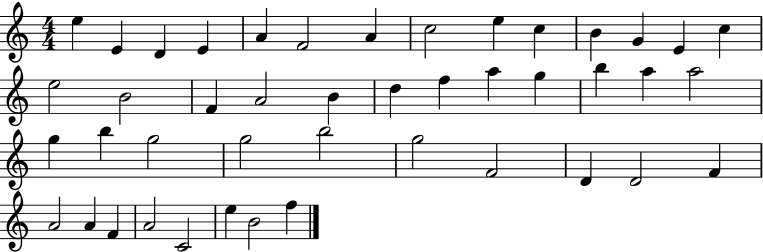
{
  \clef treble
  \numericTimeSignature
  \time 4/4
  \key c \major
  e''4 e'4 d'4 e'4 | a'4 f'2 a'4 | c''2 e''4 c''4 | b'4 g'4 e'4 c''4 | \break e''2 b'2 | f'4 a'2 b'4 | d''4 f''4 a''4 g''4 | b''4 a''4 a''2 | \break g''4 b''4 g''2 | g''2 b''2 | g''2 f'2 | d'4 d'2 f'4 | \break a'2 a'4 f'4 | a'2 c'2 | e''4 b'2 f''4 | \bar "|."
}